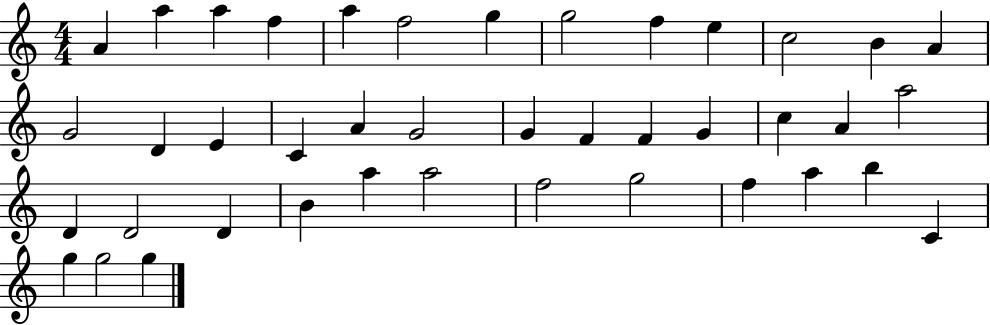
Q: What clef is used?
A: treble